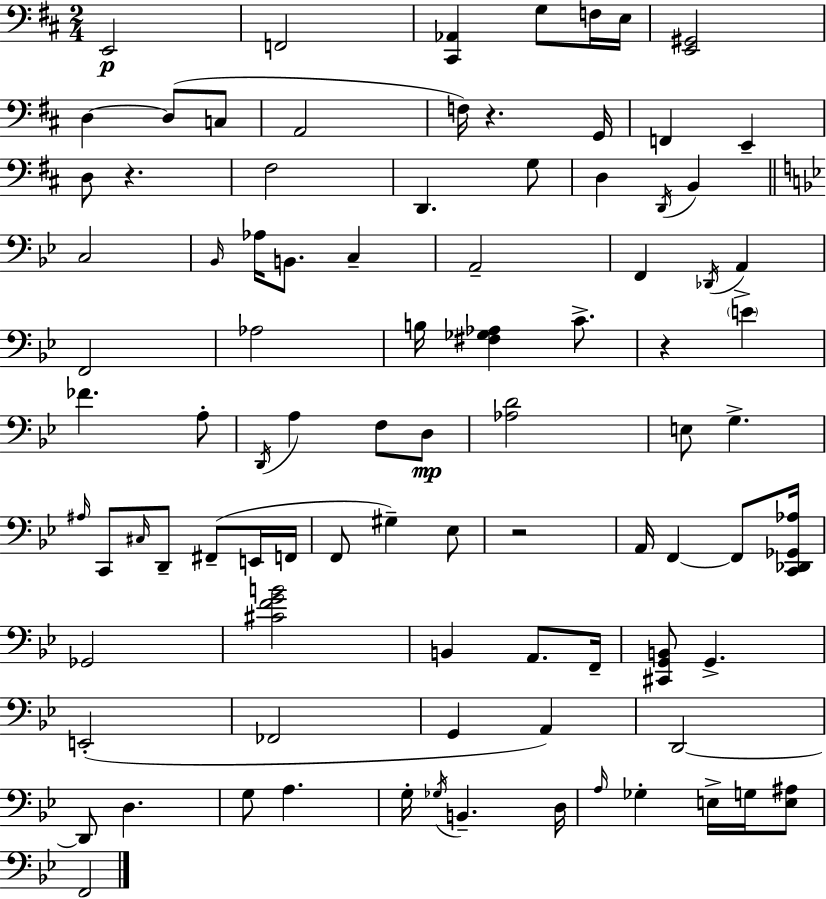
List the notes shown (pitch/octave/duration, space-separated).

E2/h F2/h [C#2,Ab2]/q G3/e F3/s E3/s [E2,G#2]/h D3/q D3/e C3/e A2/h F3/s R/q. G2/s F2/q E2/q D3/e R/q. F#3/h D2/q. G3/e D3/q {D2/s} B2/q C3/h {Bb2/s} Ab3/s B2/e. C3/q A2/h F2/q {Db2/s} A2/q F2/h Ab3/h B3/s [F#3,Gb3,Ab3]/q C4/e. R/q E4/q Fb4/q. A3/e {D2/s} A3/q F3/e D3/e [Ab3,D4]/h E3/e G3/q. {A#3/s} C2/e {C#3/s} D2/e F#2/e E2/s F2/s F2/e G#3/q Eb3/e R/h A2/s F2/q F2/e [C2,Db2,Gb2,Ab3]/s Gb2/h [C#4,F4,G4,B4]/h B2/q A2/e. F2/s [C#2,G2,B2]/e G2/q. E2/h Fb2/h G2/q A2/q D2/h D2/e D3/q. G3/e A3/q. G3/s {Gb3/s} B2/q. D3/s {A3/s} Gb3/q E3/s G3/s [E3,A#3]/e F2/h